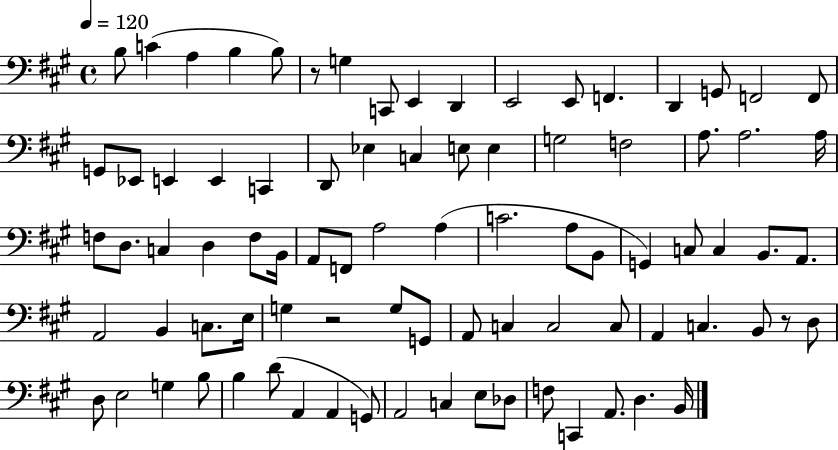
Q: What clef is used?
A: bass